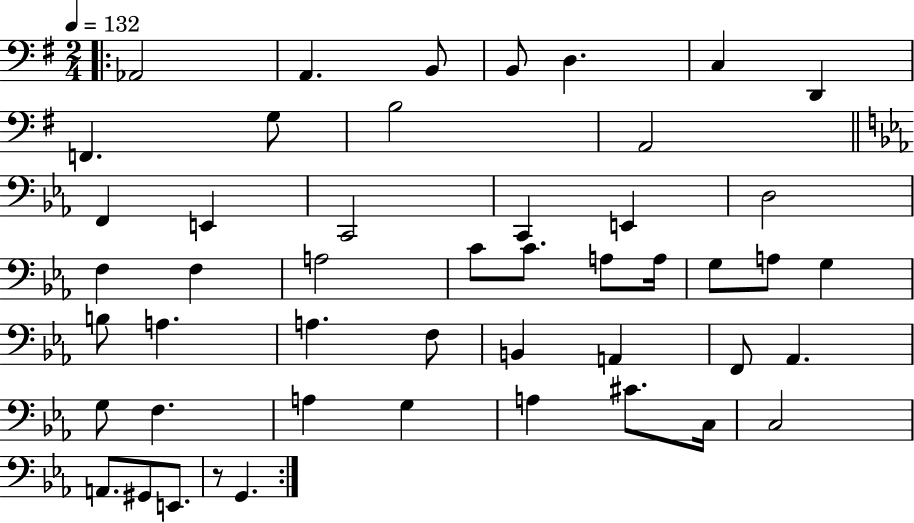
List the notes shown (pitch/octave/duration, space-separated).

Ab2/h A2/q. B2/e B2/e D3/q. C3/q D2/q F2/q. G3/e B3/h A2/h F2/q E2/q C2/h C2/q E2/q D3/h F3/q F3/q A3/h C4/e C4/e. A3/e A3/s G3/e A3/e G3/q B3/e A3/q. A3/q. F3/e B2/q A2/q F2/e Ab2/q. G3/e F3/q. A3/q G3/q A3/q C#4/e. C3/s C3/h A2/e. G#2/e E2/e. R/e G2/q.